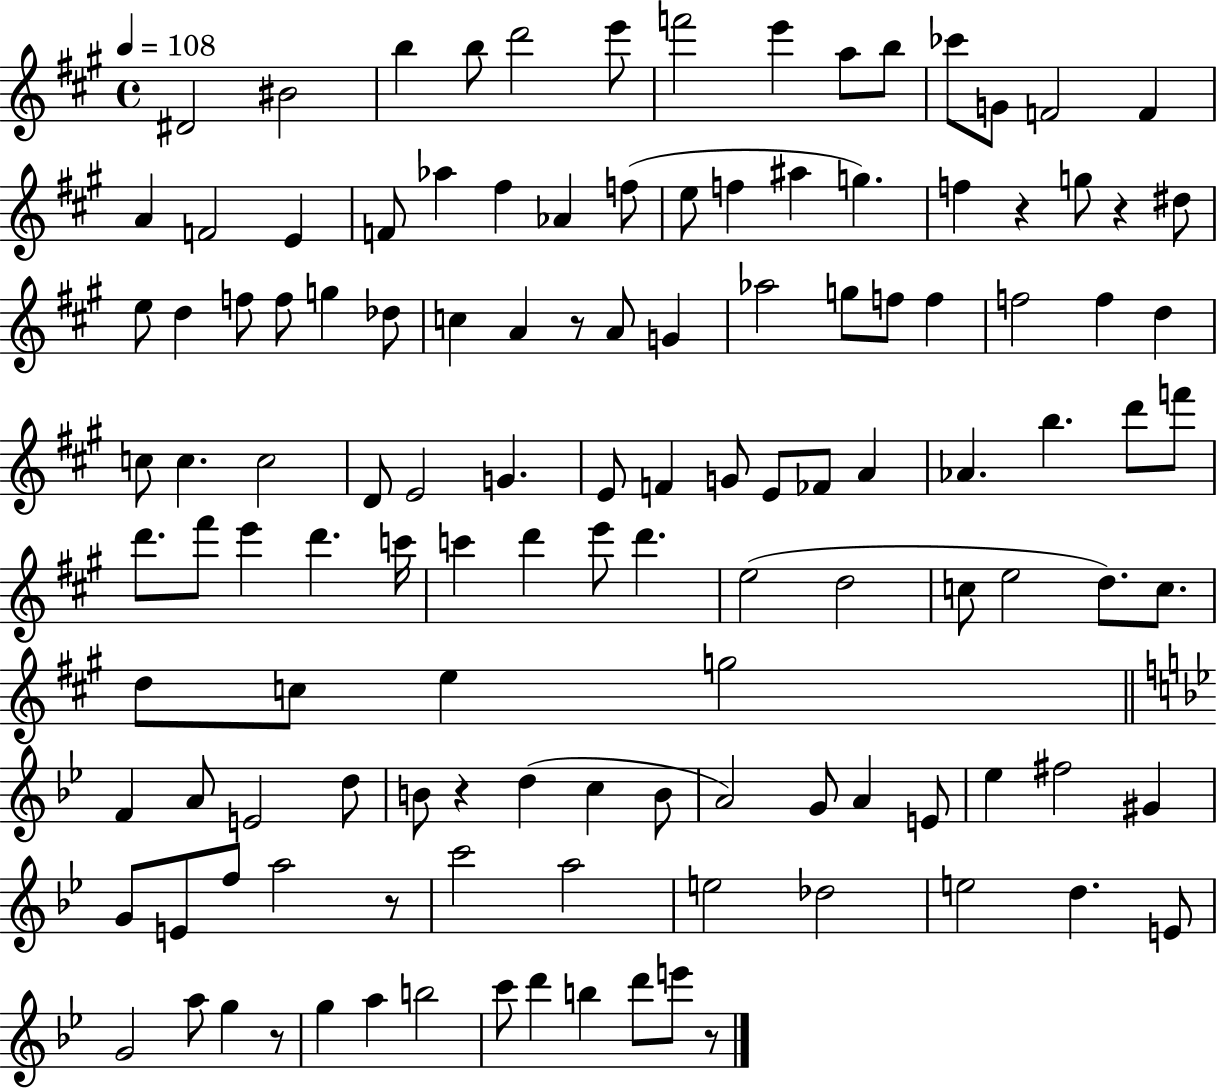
X:1
T:
M:C
L:1/8
Q:1/4=108
K:A
^D4 ^B4 | b2 b d'4 e' | =f'4 e'2 a b | _c' =G =F4 =F2 |
A2 =F4 E2 | =F _a2 ^f2 _A2 (=f | e =f2 ^a2 =g3) | =f2 z2 =g z2 ^d |
e d2 =f =f =g2 _d | =c2 A2 z A =G2 | _a4 =g =f =f2 | =f4 =f2 d2 |
=c =c3 =c4 | D E4 =G3 | E =F2 =G E _F A2 | _A3 b3 d' =f' |
d'3/2 f' e'2 d'3 =c'/2 | =c'2 d'2 e' d'3 | (e4 d4 | =c e4 d3/2) =c3/2 |
d =c e2 =g4 ||
K:Gm
F2 A =E4 d | =B z2 (d2 c2 =B | A4) G A2 =E | e2 ^f4 ^G2 |
G =E f a4 z | c'4 a4 | =e4 _d4 | =e4 d3 =E |
G4 a g2 z | g2 a2 =b4 | c' d'2 =b2 d' =e' z |]